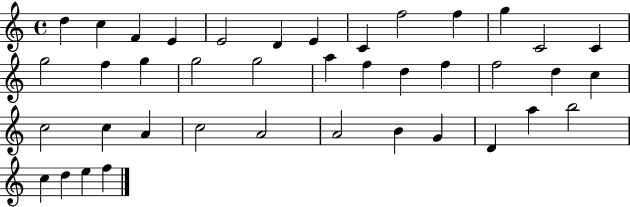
{
  \clef treble
  \time 4/4
  \defaultTimeSignature
  \key c \major
  d''4 c''4 f'4 e'4 | e'2 d'4 e'4 | c'4 f''2 f''4 | g''4 c'2 c'4 | \break g''2 f''4 g''4 | g''2 g''2 | a''4 f''4 d''4 f''4 | f''2 d''4 c''4 | \break c''2 c''4 a'4 | c''2 a'2 | a'2 b'4 g'4 | d'4 a''4 b''2 | \break c''4 d''4 e''4 f''4 | \bar "|."
}